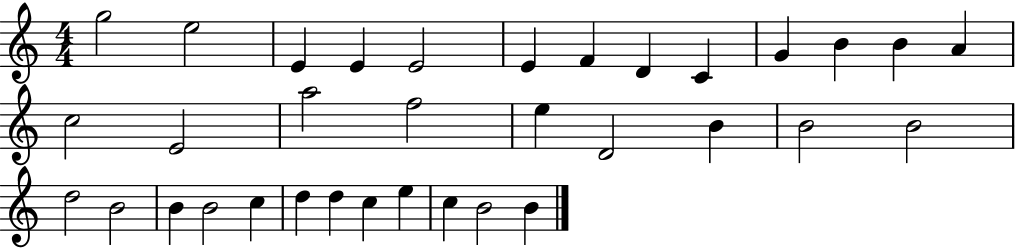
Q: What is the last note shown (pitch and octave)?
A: B4